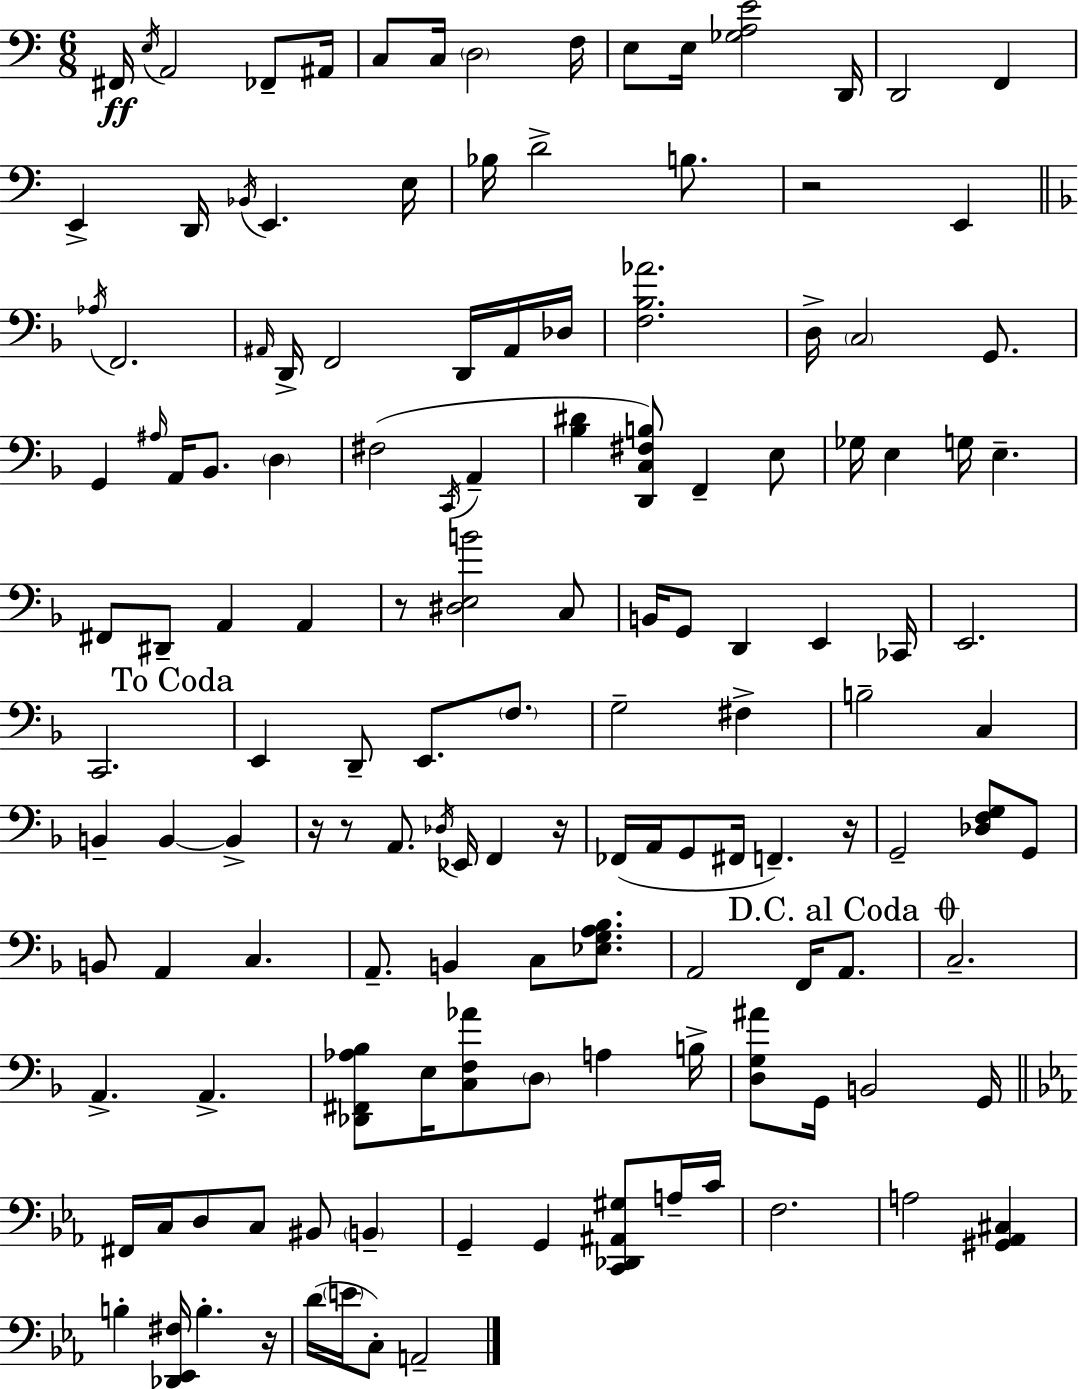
X:1
T:
M:6/8
L:1/8
K:Am clef=bass
!ff!^F,,/2 {/E,/2} A,,4 !tenuto!_F,, ^A,,/2 | C, C,/2 D,4 F,/2 | E, E,/2 [_G,A,E]4 D,,/2 | D,,4 F,,2 |
!accent!E,,2 D,,/2 {/_B,,/2} E,,3 E,/2 | _B,/2 !accent!D4 =B,3/2 | z4 E,,2 ||
K:F clef=bass
{/_A,/2} F,,6 | {^A,,/2} !accent!D,,/2 F,,4 D,,/2 ^A,,/2 _D,/2 | [F,B,_A]6 | !accent!D,/2 C,4 G,,3/2 |
G,,2 {^A,/2} =A,,/2 B,,3/2 D,2 | (^F,4 {/C,,/2} !tenuto!A,,2 | [B,^D]2 [=D,,C,^F,=B,]) !tenuto!=F,,2 E, | _G,/2 E,2 =G,/2 !tenuto!E,3 |
^F,, !tenuto!^D,, A,,2 A,,2 | z [^D,E,=B]4 C, | =B,,/2 G,, D,,2 E,,2 _C,,/2 | E,,6 |
C,,6 "^To Coda"| E,,2 !tenuto!D,, E,,3/2 F,3/2 | !tenuto!G,4 !accent!^F,2 | !tenuto!=B,4 C,2 |
!tenuto!=B,,2 =B,,2- !accent!=B,,2 | z/2 z A,,3/2 {/_D,/2} _E,,/2 F,,2 z/2 | (_F,,/2 A,,/2 G,, ^F,,/2 !tenuto!=F,,3) z/2 | !tenuto!G,,4 [_D,F,G,] G,, |
=B,, A,,2 C,3 | !tenuto!A,,3/2 =B,,2 C, [_E,G,A,_B,]3/2 | A,,4 F,,/2 A,,3/2 "^D.C. al Coda"| !coda!!tenuto!C,6 |
!accent!A,,3 !accent!A,,3 | [_D,,^F,,_A,B,] E,/2 [C,=F,_A] =D, =A,2 !accent!=B,/2 | [D,G,^A] G,,/2 =B,,4 G,,/2 ||
K:Eb clef=bass
^F,,/2 C,/2 D, C, ^B,, !tenuto!=B,,2 | !tenuto!G,,2 G,,2 [C,,_D,,^A,,^G,] !tenuto!=A,/2 C/2 | F,6 | =A,4 [^G,,_A,,^C,]2 |
.=B,2 [_D,,E,,^F,]/2 .=B,3 z/2 | (D/2 =E/2 .C,) !tenuto!=A,,4 |]